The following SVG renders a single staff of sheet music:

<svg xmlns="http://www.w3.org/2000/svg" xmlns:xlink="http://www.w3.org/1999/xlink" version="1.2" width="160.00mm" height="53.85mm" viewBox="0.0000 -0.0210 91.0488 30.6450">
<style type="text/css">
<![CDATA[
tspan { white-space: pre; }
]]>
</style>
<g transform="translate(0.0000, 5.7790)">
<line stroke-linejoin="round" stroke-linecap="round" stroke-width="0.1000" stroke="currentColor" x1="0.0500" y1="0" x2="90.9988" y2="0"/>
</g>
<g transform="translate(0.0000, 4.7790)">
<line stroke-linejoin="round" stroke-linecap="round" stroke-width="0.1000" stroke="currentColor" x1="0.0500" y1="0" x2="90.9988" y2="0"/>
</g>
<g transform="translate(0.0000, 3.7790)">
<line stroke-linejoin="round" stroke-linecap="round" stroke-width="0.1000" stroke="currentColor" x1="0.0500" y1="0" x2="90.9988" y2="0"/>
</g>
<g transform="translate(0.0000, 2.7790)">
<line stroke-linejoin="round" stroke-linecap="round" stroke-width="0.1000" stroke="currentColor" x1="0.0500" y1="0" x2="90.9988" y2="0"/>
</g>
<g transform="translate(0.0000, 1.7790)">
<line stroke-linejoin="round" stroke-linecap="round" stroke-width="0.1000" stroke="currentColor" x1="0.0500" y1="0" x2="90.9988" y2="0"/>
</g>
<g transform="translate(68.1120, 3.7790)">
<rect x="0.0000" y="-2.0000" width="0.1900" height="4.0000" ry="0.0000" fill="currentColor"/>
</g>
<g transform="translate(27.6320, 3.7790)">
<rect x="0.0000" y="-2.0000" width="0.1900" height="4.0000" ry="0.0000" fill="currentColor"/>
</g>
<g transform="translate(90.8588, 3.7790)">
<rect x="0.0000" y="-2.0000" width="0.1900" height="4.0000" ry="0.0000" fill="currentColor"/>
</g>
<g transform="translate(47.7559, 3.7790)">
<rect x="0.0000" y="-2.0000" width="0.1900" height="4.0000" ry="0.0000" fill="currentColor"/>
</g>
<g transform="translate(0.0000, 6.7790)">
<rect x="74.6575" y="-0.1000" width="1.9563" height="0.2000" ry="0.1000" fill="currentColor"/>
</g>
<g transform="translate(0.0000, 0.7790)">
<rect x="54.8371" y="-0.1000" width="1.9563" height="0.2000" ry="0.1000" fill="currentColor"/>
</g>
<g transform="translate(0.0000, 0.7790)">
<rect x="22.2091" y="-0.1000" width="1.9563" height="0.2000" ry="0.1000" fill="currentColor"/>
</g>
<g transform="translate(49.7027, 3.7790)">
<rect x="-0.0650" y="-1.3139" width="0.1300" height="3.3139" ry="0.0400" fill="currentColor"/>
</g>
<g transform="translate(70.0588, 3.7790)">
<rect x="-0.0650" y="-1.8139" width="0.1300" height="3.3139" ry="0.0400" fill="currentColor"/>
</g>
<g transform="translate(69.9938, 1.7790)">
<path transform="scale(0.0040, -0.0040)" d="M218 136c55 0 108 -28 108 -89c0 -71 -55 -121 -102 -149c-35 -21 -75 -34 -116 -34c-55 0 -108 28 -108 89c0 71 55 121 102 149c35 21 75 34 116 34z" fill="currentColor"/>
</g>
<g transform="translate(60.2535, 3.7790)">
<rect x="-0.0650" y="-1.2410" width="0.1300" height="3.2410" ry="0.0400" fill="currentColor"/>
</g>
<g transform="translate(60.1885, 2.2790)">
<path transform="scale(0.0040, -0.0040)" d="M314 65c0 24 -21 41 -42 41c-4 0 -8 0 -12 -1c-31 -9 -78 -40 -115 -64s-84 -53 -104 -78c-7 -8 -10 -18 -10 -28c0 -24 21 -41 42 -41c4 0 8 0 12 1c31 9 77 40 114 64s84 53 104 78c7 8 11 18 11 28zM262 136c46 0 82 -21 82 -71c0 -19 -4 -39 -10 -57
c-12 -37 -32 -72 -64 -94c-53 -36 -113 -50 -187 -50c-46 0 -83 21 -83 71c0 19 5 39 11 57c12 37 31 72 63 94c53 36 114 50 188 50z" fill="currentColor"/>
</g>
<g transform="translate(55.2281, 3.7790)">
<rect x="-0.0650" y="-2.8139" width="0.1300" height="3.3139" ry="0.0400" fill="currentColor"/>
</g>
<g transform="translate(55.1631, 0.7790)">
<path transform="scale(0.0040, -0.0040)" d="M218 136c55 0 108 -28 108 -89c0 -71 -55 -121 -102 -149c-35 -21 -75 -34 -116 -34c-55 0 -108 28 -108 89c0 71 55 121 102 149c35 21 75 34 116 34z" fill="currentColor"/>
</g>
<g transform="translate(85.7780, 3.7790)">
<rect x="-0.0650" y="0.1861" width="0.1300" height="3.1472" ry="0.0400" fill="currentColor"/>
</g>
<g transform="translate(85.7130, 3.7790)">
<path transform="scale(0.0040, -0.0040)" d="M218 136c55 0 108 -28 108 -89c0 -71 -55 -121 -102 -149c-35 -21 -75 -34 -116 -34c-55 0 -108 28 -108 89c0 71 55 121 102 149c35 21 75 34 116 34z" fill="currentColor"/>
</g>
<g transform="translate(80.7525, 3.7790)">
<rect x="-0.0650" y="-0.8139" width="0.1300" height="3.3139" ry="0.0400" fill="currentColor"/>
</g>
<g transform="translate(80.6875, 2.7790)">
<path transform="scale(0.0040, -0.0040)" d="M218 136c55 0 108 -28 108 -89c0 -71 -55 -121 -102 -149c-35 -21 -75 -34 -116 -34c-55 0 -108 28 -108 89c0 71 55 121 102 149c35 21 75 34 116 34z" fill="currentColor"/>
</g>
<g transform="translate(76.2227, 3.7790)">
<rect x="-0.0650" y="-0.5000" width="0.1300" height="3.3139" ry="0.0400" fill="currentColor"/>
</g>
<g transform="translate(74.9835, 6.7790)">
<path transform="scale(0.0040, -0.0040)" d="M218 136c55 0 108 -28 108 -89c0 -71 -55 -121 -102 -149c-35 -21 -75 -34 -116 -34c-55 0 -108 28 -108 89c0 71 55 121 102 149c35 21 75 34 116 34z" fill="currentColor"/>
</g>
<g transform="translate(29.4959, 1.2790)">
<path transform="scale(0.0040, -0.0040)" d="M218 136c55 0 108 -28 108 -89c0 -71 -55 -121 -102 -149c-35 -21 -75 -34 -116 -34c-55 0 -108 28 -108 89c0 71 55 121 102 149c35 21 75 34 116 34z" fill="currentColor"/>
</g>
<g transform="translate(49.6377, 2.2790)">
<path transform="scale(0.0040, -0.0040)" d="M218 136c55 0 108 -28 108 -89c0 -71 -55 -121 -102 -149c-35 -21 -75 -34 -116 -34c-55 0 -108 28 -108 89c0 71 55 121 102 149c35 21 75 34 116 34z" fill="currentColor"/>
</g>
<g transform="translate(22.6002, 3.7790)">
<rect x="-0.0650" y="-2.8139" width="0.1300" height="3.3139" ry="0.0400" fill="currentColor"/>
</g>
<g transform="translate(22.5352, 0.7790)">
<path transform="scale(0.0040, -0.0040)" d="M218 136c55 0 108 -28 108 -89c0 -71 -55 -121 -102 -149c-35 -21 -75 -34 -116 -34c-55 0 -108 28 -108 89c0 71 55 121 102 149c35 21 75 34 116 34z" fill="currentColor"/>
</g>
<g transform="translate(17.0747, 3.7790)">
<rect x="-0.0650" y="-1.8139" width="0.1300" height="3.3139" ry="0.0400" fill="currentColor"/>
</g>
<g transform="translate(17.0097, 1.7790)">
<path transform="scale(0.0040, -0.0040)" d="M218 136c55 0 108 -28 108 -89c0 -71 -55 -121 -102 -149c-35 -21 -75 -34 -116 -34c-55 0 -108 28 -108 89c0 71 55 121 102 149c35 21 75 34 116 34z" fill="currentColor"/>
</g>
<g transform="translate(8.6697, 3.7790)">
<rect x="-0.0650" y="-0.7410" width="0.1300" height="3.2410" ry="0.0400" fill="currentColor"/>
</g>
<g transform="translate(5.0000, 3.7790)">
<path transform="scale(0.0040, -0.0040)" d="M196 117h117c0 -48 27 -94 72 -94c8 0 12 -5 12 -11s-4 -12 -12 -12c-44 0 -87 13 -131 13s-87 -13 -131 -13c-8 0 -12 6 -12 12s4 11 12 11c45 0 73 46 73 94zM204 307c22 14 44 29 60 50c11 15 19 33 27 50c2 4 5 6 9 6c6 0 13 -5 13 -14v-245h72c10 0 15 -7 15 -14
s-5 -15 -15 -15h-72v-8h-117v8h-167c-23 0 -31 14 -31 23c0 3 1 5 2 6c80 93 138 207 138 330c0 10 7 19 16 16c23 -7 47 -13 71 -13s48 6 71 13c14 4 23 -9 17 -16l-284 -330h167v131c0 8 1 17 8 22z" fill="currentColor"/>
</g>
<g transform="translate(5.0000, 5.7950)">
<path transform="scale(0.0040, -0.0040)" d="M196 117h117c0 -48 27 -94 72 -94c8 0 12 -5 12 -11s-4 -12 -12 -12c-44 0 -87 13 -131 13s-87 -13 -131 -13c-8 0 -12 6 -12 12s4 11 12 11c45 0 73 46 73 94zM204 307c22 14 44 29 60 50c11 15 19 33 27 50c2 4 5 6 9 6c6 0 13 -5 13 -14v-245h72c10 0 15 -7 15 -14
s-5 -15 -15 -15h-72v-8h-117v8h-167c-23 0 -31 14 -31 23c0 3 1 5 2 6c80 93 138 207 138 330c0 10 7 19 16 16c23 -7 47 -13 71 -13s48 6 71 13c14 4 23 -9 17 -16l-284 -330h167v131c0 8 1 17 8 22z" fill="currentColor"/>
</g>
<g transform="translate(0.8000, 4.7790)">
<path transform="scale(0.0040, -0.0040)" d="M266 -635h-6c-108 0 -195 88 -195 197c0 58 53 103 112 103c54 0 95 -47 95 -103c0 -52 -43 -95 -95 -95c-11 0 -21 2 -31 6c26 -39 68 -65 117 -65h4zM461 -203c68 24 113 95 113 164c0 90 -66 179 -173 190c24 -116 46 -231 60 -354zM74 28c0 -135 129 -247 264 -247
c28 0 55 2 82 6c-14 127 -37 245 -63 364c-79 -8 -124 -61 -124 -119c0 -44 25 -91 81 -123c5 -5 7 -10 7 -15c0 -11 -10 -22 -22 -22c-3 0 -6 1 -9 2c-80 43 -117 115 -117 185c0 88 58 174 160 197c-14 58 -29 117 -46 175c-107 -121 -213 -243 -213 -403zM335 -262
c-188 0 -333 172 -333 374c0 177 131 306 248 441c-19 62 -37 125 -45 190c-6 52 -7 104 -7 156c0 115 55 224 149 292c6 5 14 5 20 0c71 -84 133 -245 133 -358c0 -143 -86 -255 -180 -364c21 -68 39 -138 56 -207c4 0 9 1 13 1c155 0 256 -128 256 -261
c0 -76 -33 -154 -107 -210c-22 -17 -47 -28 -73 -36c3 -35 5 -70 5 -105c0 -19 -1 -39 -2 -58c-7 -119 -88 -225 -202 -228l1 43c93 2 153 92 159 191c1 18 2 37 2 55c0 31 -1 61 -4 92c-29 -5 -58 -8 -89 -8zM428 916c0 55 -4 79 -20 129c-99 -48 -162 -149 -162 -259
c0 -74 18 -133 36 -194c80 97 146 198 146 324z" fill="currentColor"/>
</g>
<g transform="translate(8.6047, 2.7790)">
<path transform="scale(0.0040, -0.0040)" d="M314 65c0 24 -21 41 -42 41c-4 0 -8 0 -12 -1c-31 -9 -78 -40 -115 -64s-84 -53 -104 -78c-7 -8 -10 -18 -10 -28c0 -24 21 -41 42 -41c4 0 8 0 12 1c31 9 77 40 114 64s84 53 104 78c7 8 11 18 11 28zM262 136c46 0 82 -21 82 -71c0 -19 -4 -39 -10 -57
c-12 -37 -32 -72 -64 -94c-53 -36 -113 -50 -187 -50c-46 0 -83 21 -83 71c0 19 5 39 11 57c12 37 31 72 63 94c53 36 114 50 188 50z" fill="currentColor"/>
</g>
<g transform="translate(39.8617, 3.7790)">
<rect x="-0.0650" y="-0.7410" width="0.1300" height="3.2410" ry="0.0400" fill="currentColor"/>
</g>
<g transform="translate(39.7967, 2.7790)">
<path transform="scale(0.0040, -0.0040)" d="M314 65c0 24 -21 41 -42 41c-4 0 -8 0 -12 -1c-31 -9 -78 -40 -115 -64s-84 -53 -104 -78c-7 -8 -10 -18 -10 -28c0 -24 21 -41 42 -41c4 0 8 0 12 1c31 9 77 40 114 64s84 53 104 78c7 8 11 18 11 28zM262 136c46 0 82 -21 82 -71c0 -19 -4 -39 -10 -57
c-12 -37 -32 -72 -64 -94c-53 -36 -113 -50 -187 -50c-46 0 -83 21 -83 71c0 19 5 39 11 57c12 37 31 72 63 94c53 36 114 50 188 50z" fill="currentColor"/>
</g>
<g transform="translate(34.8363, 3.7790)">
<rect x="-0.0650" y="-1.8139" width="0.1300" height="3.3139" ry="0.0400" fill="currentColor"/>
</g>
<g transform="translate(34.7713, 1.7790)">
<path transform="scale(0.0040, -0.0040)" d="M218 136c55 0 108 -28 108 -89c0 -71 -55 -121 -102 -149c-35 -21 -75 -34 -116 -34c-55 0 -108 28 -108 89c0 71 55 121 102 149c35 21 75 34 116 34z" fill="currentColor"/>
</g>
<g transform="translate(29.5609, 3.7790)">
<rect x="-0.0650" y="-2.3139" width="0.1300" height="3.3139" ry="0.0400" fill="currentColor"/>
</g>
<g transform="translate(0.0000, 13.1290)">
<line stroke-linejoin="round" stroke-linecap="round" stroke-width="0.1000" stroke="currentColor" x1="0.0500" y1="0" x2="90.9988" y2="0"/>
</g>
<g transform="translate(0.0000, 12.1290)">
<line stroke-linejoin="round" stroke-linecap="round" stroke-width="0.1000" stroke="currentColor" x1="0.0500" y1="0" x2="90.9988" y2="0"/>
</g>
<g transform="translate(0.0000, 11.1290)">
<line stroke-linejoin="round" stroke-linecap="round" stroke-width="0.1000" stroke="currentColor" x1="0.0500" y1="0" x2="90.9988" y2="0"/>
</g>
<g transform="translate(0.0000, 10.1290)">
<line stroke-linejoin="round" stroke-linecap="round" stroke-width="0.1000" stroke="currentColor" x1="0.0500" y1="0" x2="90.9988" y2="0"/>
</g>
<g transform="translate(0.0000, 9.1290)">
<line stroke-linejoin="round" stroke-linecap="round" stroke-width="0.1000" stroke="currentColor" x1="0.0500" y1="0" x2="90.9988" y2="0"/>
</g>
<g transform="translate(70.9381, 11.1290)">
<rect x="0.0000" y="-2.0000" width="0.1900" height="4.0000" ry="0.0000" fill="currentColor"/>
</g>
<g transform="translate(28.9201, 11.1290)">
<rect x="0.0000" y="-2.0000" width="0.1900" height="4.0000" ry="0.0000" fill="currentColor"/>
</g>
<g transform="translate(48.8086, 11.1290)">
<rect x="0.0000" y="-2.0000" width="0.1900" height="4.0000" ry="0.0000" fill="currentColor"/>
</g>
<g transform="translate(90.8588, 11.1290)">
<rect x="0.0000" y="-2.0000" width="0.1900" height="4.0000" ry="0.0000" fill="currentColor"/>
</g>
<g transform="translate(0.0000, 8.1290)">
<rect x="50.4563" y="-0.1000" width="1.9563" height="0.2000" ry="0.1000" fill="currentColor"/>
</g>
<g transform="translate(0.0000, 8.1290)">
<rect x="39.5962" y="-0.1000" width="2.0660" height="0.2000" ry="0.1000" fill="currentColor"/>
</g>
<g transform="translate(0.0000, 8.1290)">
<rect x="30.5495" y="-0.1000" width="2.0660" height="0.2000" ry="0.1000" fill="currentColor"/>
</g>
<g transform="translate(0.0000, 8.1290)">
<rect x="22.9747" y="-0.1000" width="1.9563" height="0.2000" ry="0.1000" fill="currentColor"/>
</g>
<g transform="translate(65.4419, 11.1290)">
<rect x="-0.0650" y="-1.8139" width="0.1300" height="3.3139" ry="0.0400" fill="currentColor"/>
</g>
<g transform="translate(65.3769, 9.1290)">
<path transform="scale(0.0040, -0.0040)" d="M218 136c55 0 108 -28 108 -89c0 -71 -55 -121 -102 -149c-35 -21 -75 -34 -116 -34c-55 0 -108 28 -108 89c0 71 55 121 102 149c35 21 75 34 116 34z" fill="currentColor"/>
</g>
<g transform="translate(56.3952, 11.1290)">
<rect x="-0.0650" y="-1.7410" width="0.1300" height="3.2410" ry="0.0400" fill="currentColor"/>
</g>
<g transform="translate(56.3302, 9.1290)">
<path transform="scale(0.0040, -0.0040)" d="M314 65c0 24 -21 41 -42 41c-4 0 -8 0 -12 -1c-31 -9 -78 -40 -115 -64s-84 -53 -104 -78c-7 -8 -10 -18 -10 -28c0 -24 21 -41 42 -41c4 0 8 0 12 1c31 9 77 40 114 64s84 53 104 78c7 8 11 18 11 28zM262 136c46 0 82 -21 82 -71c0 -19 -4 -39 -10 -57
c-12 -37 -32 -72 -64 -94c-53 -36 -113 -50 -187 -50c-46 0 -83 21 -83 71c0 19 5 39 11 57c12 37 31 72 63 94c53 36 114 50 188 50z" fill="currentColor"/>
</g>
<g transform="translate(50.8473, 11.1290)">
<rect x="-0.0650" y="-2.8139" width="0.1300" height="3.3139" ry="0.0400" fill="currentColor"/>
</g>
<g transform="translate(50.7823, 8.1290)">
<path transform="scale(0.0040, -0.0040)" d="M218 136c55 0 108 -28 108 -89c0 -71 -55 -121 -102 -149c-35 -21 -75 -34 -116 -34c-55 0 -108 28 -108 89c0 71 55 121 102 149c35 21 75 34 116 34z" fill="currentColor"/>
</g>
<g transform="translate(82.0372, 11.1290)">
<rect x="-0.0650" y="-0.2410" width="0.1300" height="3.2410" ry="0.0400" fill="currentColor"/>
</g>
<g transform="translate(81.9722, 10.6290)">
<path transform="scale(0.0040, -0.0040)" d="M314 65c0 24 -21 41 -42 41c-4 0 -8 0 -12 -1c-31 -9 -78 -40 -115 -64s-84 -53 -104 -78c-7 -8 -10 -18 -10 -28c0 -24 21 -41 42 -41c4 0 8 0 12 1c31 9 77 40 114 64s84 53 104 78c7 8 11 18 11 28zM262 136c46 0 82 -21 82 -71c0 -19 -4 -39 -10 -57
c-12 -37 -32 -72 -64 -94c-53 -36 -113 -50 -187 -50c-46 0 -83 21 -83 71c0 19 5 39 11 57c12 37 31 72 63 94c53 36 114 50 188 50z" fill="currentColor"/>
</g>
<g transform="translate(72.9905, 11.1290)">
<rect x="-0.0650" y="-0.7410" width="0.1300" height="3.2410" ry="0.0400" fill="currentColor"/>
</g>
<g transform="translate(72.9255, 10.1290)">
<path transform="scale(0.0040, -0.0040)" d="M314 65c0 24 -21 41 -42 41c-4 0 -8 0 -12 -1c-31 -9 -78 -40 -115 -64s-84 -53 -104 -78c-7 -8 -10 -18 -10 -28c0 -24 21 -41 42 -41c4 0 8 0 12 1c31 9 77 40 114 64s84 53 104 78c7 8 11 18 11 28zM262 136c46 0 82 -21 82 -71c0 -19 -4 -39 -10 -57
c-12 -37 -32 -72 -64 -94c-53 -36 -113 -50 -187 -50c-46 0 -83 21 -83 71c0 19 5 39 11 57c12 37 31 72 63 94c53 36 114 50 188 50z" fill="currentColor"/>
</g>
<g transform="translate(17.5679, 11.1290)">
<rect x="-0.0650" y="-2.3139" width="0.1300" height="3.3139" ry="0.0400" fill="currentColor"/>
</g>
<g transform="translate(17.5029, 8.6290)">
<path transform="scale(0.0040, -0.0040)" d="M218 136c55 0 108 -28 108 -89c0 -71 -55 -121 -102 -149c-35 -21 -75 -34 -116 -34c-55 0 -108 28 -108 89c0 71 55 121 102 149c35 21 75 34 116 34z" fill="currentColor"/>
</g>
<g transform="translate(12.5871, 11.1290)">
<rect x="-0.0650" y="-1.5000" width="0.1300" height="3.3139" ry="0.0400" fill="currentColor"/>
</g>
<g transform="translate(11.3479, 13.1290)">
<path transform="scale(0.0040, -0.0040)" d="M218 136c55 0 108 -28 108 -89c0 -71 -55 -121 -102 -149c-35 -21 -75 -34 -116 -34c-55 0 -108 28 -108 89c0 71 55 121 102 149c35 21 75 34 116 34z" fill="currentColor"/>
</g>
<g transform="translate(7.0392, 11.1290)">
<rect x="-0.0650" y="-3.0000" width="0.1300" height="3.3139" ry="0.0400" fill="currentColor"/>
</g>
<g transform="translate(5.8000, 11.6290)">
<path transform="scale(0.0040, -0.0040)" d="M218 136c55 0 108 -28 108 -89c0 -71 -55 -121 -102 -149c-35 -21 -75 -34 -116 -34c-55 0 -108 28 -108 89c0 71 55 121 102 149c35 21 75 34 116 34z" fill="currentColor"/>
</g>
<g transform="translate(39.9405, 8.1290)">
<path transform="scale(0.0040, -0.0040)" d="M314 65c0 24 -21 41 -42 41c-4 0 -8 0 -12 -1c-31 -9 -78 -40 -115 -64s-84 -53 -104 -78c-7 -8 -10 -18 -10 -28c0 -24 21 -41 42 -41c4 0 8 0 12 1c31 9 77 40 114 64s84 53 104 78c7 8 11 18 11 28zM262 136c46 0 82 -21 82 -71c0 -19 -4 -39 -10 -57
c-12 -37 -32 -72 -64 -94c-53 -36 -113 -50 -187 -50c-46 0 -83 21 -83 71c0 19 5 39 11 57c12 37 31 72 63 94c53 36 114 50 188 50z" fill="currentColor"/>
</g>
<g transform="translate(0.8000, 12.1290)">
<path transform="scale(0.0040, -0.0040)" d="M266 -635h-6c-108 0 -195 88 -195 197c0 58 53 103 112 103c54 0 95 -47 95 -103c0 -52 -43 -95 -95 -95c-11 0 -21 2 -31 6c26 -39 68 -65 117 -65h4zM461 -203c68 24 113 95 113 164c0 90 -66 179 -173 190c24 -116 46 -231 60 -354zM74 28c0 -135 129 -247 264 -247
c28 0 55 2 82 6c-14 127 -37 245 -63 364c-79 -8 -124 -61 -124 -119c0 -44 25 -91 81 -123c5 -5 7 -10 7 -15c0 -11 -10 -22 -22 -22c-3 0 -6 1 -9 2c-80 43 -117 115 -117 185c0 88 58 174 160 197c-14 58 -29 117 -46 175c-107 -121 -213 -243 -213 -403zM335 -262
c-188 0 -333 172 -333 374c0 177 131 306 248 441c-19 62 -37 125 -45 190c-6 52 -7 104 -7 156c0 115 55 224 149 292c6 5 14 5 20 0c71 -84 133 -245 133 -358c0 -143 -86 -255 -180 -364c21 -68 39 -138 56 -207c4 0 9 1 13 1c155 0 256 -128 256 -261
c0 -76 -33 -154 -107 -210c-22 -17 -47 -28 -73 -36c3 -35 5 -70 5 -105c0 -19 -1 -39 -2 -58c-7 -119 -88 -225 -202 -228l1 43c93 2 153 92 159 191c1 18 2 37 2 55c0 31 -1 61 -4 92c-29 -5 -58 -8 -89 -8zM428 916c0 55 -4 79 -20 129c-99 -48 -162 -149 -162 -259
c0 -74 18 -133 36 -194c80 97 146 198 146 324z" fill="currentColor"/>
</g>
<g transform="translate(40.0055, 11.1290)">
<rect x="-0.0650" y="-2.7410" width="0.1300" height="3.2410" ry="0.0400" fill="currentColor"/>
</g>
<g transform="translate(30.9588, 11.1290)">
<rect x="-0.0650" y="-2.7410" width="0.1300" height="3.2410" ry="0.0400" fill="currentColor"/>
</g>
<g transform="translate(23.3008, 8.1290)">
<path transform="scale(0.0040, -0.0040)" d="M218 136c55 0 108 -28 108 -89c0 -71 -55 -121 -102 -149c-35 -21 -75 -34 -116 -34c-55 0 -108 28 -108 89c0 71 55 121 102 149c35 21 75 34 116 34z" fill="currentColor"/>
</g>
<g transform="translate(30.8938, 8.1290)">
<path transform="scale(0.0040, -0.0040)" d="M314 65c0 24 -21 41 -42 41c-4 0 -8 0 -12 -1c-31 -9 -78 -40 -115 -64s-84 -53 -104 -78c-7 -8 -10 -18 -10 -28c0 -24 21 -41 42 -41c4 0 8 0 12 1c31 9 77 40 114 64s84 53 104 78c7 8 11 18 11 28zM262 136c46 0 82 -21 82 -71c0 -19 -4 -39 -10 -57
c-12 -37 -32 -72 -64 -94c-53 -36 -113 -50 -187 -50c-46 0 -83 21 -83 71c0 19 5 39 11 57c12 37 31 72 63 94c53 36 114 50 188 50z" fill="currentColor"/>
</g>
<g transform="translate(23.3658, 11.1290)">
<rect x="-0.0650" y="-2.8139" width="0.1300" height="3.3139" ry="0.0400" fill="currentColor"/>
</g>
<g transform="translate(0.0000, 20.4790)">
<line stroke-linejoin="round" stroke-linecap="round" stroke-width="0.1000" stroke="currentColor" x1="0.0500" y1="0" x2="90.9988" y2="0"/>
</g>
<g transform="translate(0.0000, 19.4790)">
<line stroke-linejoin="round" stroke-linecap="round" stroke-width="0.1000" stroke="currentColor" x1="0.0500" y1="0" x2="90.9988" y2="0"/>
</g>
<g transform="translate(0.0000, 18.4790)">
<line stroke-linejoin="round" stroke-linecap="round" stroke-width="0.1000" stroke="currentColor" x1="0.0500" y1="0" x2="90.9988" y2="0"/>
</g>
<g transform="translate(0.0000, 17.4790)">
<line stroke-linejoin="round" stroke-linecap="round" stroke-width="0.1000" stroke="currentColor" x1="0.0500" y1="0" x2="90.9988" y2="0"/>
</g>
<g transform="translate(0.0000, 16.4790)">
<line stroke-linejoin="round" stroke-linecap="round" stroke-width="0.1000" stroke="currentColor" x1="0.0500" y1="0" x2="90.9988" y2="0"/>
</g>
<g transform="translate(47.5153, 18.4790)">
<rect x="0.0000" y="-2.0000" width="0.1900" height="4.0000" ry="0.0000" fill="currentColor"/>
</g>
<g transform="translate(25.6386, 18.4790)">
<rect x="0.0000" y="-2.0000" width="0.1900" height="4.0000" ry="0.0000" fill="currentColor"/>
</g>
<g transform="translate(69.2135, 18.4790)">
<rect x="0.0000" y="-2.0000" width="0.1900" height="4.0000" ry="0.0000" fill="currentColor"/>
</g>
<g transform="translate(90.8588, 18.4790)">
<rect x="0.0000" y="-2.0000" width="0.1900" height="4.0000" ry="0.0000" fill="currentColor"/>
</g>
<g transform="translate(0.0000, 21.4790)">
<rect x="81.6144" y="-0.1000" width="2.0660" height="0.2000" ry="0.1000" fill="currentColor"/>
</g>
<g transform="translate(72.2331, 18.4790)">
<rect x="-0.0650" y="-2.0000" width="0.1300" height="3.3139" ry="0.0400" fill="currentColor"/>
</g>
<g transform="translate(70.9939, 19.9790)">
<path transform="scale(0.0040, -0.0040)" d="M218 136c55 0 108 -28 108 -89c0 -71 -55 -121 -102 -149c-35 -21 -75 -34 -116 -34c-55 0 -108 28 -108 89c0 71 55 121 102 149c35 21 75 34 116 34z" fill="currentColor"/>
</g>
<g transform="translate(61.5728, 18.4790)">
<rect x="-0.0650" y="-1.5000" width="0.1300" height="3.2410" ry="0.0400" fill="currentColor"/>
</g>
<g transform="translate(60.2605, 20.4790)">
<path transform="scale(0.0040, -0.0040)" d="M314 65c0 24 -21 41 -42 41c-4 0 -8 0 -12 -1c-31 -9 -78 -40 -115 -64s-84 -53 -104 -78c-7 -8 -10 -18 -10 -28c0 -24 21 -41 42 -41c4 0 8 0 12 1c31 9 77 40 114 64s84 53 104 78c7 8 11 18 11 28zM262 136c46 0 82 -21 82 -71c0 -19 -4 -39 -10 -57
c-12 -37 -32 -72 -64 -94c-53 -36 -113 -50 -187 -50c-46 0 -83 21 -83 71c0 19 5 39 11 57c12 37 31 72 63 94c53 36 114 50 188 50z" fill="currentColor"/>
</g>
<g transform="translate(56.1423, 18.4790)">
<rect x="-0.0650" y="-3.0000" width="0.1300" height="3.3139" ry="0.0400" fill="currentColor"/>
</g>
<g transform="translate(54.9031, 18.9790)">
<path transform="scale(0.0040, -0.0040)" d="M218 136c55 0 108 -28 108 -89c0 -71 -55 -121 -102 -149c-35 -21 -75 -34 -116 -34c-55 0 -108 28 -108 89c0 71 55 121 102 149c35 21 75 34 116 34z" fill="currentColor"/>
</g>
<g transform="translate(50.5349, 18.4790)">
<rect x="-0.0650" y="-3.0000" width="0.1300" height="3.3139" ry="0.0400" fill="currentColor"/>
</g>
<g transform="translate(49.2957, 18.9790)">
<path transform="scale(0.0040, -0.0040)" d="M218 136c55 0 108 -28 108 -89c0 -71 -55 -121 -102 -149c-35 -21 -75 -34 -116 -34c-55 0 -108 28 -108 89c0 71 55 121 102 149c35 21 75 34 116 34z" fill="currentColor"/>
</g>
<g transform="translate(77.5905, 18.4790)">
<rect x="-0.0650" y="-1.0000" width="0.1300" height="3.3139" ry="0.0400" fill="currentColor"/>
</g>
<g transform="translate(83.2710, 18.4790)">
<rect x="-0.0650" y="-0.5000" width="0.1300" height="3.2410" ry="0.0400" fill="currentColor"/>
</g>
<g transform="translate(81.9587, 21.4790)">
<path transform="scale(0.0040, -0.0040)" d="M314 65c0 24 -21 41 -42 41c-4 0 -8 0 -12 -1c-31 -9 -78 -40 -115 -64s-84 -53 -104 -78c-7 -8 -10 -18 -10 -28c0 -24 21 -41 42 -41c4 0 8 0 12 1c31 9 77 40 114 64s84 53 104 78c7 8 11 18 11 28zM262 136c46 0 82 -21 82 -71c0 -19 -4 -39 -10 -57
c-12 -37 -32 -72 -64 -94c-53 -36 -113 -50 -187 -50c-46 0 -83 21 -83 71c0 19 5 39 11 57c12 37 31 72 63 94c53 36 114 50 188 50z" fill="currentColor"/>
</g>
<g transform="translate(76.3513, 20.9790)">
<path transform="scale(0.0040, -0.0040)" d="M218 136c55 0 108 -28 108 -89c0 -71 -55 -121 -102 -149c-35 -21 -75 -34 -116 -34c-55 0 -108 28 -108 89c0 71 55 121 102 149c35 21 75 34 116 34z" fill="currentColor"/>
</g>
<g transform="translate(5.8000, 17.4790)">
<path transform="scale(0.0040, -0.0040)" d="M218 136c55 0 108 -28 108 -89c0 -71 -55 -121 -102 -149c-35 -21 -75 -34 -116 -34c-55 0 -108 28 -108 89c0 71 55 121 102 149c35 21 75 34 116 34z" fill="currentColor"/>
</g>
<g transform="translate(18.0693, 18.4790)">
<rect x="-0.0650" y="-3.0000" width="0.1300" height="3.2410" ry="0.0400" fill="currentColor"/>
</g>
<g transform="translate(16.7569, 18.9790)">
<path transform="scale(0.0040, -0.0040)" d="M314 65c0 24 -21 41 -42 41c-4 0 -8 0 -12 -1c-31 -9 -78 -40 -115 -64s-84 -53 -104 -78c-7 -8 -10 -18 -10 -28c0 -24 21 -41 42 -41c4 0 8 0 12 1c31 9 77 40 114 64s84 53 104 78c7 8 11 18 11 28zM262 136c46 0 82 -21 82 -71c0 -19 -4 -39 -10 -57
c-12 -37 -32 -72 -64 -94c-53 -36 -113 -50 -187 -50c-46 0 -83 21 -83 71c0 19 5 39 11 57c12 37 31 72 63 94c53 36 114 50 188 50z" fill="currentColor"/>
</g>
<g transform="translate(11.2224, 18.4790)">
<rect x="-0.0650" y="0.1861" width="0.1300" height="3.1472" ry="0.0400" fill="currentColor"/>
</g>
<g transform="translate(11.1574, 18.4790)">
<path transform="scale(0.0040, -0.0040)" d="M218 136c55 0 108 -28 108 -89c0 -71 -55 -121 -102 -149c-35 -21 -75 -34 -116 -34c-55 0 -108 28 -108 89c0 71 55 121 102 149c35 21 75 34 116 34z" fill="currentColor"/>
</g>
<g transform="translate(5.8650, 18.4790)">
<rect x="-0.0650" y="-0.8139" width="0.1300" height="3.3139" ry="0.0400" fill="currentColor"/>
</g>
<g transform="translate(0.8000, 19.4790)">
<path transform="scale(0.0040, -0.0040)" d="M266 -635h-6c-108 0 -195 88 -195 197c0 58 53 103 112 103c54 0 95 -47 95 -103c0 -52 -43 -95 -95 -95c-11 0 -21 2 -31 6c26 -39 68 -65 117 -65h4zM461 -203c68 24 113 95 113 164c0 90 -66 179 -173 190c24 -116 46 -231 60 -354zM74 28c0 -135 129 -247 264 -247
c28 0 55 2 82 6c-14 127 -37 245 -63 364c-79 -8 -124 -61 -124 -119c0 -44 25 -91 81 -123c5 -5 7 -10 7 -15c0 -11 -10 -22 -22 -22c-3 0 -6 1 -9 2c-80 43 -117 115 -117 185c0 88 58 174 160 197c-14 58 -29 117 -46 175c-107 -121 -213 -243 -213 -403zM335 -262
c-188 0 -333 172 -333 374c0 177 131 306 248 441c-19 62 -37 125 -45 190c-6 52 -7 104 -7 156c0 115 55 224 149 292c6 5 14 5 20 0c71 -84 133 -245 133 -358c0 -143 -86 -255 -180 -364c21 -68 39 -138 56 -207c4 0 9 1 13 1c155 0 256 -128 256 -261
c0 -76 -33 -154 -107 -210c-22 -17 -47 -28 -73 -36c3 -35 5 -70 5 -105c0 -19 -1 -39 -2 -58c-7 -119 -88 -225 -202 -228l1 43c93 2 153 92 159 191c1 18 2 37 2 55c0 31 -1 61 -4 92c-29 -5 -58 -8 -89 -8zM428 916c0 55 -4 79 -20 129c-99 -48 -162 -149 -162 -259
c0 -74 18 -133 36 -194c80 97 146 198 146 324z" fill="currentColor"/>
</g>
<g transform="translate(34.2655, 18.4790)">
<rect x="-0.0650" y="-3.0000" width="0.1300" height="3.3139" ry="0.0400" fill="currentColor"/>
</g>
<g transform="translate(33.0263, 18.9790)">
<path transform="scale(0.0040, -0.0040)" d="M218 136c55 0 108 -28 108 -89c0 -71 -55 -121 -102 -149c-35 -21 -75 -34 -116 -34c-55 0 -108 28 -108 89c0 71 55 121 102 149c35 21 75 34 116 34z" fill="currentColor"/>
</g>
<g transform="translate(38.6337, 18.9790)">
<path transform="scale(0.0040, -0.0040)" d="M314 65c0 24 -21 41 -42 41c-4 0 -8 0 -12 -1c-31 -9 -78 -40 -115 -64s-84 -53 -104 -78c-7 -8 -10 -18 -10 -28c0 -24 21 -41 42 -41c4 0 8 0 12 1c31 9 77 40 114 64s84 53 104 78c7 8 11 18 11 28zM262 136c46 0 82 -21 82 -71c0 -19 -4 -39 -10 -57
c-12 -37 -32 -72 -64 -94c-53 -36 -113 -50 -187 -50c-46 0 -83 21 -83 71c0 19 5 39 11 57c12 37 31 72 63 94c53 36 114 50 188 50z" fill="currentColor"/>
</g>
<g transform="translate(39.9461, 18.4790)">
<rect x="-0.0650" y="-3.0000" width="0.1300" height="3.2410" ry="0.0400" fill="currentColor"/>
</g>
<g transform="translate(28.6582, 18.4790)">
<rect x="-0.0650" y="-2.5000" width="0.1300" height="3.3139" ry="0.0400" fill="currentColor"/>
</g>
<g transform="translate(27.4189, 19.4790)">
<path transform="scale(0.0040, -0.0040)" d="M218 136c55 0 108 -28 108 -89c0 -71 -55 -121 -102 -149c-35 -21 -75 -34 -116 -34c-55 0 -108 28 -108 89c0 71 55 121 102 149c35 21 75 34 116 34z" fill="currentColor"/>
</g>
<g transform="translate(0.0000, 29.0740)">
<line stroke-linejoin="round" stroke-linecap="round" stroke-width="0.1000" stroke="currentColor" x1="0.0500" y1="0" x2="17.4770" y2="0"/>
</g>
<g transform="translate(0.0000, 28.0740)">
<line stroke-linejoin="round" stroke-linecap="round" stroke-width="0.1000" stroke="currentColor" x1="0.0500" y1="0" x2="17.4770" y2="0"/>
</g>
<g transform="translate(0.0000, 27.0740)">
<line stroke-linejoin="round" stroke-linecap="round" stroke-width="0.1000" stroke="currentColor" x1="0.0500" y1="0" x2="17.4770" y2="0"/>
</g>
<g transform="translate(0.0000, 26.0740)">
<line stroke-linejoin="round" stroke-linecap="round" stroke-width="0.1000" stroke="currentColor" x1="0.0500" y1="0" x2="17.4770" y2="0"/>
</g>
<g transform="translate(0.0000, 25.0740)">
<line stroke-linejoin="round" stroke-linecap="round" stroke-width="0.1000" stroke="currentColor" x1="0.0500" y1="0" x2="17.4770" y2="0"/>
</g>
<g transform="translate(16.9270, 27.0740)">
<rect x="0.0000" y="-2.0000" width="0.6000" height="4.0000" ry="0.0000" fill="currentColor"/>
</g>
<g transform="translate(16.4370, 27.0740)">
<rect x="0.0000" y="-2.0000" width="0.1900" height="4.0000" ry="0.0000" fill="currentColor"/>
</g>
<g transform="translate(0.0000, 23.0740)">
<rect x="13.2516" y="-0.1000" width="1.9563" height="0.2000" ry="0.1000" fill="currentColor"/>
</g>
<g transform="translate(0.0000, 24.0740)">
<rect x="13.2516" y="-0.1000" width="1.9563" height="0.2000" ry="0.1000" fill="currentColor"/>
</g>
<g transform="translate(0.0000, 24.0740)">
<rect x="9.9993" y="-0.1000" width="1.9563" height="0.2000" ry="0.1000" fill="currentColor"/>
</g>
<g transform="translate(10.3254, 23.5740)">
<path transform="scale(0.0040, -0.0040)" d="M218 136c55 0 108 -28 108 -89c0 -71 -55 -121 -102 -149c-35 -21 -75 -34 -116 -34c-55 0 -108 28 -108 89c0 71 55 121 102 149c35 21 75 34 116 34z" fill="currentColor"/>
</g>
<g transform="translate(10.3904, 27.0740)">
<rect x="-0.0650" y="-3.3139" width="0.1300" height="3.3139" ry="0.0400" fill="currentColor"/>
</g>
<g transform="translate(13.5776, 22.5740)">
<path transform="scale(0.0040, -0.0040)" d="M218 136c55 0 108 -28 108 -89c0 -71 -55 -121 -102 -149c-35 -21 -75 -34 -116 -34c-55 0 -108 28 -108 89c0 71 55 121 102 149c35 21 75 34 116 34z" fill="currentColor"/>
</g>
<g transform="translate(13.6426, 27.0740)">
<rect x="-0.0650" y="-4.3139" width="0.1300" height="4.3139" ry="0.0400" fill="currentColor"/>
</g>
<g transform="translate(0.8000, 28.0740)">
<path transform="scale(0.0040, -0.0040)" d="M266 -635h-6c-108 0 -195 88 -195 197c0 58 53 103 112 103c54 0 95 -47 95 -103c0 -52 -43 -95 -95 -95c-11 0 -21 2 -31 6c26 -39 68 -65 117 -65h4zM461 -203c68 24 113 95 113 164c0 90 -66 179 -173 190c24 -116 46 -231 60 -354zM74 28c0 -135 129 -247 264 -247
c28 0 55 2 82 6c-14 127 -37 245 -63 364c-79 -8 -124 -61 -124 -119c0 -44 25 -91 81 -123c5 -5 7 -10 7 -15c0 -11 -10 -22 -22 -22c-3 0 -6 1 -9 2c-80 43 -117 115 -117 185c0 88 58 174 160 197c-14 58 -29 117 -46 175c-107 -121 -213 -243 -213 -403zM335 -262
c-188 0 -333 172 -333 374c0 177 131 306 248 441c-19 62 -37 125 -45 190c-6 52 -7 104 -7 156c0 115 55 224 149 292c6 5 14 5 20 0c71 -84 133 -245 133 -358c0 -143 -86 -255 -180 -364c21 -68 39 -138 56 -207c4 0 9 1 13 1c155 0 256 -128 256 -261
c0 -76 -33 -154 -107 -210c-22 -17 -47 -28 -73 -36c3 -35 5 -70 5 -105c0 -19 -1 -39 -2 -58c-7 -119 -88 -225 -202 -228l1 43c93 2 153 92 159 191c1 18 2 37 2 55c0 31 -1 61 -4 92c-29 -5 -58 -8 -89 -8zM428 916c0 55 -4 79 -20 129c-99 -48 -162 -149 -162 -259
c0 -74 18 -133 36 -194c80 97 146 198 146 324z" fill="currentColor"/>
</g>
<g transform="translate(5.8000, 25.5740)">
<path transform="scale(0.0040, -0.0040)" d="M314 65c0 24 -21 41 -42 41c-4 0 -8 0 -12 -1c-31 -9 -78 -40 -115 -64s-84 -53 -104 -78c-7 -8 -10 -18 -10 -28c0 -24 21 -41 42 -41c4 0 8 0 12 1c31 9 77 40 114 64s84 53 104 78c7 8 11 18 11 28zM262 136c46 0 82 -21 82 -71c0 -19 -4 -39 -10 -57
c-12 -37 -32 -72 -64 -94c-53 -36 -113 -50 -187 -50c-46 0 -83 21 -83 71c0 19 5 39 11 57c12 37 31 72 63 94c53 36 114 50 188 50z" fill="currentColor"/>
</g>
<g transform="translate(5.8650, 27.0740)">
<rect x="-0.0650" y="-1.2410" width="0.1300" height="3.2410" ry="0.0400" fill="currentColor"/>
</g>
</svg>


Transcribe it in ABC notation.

X:1
T:
M:4/4
L:1/8
K:C
d4 f2 a2 | g2 f2 d4 | e2 a2 e4 | f2 C2 d2 B2 |
A2 E2 g2 a2 | a4 a4 | a2 f4 f2 | d4 c4 |
d2 B2 A4 | G2 A2 A4 | A2 A2 E4 | F2 D2 C4 |
e4 b2 d'2 |]